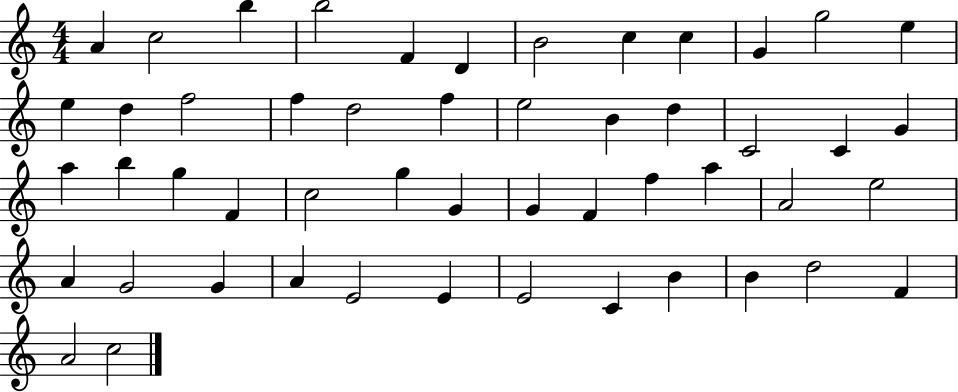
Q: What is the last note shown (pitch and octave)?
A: C5